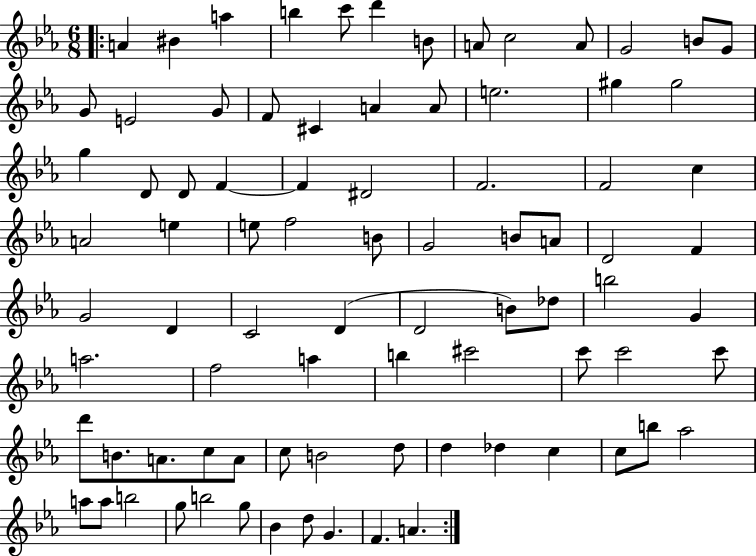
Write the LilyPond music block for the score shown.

{
  \clef treble
  \numericTimeSignature
  \time 6/8
  \key ees \major
  \repeat volta 2 { \bar ".|:" a'4 bis'4 a''4 | b''4 c'''8 d'''4 b'8 | a'8 c''2 a'8 | g'2 b'8 g'8 | \break g'8 e'2 g'8 | f'8 cis'4 a'4 a'8 | e''2. | gis''4 gis''2 | \break g''4 d'8 d'8 f'4~ | f'4 dis'2 | f'2. | f'2 c''4 | \break a'2 e''4 | e''8 f''2 b'8 | g'2 b'8 a'8 | d'2 f'4 | \break g'2 d'4 | c'2 d'4( | d'2 b'8) des''8 | b''2 g'4 | \break a''2. | f''2 a''4 | b''4 cis'''2 | c'''8 c'''2 c'''8 | \break d'''8 b'8. a'8. c''8 a'8 | c''8 b'2 d''8 | d''4 des''4 c''4 | c''8 b''8 aes''2 | \break a''8 a''8 b''2 | g''8 b''2 g''8 | bes'4 d''8 g'4. | f'4. a'4. | \break }
}